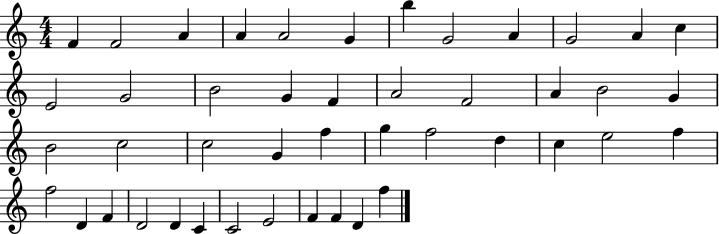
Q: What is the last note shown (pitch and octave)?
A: F5